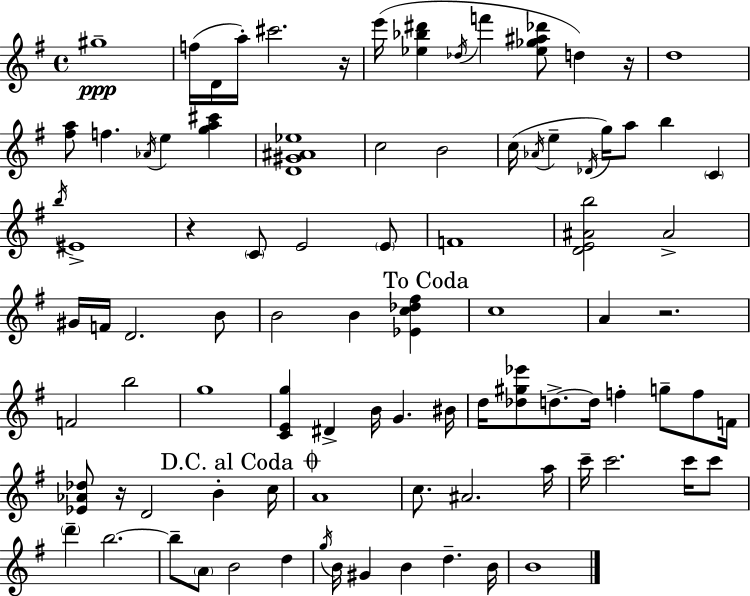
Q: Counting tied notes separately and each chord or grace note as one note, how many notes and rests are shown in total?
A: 91